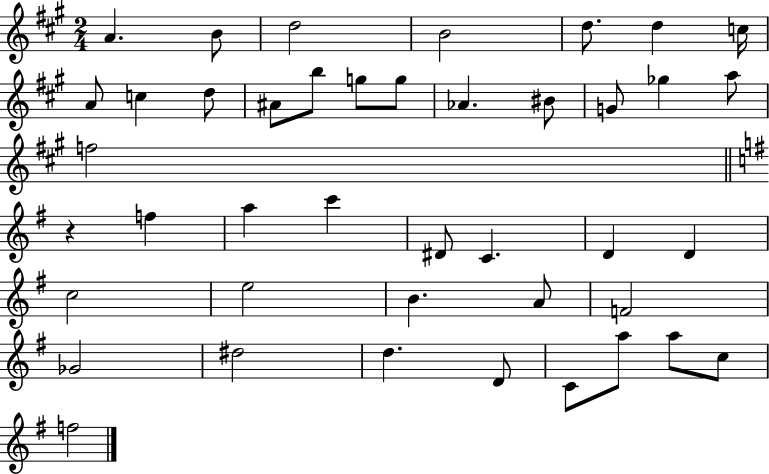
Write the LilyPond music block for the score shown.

{
  \clef treble
  \numericTimeSignature
  \time 2/4
  \key a \major
  a'4. b'8 | d''2 | b'2 | d''8. d''4 c''16 | \break a'8 c''4 d''8 | ais'8 b''8 g''8 g''8 | aes'4. bis'8 | g'8 ges''4 a''8 | \break f''2 | \bar "||" \break \key e \minor r4 f''4 | a''4 c'''4 | dis'8 c'4. | d'4 d'4 | \break c''2 | e''2 | b'4. a'8 | f'2 | \break ges'2 | dis''2 | d''4. d'8 | c'8 a''8 a''8 c''8 | \break f''2 | \bar "|."
}